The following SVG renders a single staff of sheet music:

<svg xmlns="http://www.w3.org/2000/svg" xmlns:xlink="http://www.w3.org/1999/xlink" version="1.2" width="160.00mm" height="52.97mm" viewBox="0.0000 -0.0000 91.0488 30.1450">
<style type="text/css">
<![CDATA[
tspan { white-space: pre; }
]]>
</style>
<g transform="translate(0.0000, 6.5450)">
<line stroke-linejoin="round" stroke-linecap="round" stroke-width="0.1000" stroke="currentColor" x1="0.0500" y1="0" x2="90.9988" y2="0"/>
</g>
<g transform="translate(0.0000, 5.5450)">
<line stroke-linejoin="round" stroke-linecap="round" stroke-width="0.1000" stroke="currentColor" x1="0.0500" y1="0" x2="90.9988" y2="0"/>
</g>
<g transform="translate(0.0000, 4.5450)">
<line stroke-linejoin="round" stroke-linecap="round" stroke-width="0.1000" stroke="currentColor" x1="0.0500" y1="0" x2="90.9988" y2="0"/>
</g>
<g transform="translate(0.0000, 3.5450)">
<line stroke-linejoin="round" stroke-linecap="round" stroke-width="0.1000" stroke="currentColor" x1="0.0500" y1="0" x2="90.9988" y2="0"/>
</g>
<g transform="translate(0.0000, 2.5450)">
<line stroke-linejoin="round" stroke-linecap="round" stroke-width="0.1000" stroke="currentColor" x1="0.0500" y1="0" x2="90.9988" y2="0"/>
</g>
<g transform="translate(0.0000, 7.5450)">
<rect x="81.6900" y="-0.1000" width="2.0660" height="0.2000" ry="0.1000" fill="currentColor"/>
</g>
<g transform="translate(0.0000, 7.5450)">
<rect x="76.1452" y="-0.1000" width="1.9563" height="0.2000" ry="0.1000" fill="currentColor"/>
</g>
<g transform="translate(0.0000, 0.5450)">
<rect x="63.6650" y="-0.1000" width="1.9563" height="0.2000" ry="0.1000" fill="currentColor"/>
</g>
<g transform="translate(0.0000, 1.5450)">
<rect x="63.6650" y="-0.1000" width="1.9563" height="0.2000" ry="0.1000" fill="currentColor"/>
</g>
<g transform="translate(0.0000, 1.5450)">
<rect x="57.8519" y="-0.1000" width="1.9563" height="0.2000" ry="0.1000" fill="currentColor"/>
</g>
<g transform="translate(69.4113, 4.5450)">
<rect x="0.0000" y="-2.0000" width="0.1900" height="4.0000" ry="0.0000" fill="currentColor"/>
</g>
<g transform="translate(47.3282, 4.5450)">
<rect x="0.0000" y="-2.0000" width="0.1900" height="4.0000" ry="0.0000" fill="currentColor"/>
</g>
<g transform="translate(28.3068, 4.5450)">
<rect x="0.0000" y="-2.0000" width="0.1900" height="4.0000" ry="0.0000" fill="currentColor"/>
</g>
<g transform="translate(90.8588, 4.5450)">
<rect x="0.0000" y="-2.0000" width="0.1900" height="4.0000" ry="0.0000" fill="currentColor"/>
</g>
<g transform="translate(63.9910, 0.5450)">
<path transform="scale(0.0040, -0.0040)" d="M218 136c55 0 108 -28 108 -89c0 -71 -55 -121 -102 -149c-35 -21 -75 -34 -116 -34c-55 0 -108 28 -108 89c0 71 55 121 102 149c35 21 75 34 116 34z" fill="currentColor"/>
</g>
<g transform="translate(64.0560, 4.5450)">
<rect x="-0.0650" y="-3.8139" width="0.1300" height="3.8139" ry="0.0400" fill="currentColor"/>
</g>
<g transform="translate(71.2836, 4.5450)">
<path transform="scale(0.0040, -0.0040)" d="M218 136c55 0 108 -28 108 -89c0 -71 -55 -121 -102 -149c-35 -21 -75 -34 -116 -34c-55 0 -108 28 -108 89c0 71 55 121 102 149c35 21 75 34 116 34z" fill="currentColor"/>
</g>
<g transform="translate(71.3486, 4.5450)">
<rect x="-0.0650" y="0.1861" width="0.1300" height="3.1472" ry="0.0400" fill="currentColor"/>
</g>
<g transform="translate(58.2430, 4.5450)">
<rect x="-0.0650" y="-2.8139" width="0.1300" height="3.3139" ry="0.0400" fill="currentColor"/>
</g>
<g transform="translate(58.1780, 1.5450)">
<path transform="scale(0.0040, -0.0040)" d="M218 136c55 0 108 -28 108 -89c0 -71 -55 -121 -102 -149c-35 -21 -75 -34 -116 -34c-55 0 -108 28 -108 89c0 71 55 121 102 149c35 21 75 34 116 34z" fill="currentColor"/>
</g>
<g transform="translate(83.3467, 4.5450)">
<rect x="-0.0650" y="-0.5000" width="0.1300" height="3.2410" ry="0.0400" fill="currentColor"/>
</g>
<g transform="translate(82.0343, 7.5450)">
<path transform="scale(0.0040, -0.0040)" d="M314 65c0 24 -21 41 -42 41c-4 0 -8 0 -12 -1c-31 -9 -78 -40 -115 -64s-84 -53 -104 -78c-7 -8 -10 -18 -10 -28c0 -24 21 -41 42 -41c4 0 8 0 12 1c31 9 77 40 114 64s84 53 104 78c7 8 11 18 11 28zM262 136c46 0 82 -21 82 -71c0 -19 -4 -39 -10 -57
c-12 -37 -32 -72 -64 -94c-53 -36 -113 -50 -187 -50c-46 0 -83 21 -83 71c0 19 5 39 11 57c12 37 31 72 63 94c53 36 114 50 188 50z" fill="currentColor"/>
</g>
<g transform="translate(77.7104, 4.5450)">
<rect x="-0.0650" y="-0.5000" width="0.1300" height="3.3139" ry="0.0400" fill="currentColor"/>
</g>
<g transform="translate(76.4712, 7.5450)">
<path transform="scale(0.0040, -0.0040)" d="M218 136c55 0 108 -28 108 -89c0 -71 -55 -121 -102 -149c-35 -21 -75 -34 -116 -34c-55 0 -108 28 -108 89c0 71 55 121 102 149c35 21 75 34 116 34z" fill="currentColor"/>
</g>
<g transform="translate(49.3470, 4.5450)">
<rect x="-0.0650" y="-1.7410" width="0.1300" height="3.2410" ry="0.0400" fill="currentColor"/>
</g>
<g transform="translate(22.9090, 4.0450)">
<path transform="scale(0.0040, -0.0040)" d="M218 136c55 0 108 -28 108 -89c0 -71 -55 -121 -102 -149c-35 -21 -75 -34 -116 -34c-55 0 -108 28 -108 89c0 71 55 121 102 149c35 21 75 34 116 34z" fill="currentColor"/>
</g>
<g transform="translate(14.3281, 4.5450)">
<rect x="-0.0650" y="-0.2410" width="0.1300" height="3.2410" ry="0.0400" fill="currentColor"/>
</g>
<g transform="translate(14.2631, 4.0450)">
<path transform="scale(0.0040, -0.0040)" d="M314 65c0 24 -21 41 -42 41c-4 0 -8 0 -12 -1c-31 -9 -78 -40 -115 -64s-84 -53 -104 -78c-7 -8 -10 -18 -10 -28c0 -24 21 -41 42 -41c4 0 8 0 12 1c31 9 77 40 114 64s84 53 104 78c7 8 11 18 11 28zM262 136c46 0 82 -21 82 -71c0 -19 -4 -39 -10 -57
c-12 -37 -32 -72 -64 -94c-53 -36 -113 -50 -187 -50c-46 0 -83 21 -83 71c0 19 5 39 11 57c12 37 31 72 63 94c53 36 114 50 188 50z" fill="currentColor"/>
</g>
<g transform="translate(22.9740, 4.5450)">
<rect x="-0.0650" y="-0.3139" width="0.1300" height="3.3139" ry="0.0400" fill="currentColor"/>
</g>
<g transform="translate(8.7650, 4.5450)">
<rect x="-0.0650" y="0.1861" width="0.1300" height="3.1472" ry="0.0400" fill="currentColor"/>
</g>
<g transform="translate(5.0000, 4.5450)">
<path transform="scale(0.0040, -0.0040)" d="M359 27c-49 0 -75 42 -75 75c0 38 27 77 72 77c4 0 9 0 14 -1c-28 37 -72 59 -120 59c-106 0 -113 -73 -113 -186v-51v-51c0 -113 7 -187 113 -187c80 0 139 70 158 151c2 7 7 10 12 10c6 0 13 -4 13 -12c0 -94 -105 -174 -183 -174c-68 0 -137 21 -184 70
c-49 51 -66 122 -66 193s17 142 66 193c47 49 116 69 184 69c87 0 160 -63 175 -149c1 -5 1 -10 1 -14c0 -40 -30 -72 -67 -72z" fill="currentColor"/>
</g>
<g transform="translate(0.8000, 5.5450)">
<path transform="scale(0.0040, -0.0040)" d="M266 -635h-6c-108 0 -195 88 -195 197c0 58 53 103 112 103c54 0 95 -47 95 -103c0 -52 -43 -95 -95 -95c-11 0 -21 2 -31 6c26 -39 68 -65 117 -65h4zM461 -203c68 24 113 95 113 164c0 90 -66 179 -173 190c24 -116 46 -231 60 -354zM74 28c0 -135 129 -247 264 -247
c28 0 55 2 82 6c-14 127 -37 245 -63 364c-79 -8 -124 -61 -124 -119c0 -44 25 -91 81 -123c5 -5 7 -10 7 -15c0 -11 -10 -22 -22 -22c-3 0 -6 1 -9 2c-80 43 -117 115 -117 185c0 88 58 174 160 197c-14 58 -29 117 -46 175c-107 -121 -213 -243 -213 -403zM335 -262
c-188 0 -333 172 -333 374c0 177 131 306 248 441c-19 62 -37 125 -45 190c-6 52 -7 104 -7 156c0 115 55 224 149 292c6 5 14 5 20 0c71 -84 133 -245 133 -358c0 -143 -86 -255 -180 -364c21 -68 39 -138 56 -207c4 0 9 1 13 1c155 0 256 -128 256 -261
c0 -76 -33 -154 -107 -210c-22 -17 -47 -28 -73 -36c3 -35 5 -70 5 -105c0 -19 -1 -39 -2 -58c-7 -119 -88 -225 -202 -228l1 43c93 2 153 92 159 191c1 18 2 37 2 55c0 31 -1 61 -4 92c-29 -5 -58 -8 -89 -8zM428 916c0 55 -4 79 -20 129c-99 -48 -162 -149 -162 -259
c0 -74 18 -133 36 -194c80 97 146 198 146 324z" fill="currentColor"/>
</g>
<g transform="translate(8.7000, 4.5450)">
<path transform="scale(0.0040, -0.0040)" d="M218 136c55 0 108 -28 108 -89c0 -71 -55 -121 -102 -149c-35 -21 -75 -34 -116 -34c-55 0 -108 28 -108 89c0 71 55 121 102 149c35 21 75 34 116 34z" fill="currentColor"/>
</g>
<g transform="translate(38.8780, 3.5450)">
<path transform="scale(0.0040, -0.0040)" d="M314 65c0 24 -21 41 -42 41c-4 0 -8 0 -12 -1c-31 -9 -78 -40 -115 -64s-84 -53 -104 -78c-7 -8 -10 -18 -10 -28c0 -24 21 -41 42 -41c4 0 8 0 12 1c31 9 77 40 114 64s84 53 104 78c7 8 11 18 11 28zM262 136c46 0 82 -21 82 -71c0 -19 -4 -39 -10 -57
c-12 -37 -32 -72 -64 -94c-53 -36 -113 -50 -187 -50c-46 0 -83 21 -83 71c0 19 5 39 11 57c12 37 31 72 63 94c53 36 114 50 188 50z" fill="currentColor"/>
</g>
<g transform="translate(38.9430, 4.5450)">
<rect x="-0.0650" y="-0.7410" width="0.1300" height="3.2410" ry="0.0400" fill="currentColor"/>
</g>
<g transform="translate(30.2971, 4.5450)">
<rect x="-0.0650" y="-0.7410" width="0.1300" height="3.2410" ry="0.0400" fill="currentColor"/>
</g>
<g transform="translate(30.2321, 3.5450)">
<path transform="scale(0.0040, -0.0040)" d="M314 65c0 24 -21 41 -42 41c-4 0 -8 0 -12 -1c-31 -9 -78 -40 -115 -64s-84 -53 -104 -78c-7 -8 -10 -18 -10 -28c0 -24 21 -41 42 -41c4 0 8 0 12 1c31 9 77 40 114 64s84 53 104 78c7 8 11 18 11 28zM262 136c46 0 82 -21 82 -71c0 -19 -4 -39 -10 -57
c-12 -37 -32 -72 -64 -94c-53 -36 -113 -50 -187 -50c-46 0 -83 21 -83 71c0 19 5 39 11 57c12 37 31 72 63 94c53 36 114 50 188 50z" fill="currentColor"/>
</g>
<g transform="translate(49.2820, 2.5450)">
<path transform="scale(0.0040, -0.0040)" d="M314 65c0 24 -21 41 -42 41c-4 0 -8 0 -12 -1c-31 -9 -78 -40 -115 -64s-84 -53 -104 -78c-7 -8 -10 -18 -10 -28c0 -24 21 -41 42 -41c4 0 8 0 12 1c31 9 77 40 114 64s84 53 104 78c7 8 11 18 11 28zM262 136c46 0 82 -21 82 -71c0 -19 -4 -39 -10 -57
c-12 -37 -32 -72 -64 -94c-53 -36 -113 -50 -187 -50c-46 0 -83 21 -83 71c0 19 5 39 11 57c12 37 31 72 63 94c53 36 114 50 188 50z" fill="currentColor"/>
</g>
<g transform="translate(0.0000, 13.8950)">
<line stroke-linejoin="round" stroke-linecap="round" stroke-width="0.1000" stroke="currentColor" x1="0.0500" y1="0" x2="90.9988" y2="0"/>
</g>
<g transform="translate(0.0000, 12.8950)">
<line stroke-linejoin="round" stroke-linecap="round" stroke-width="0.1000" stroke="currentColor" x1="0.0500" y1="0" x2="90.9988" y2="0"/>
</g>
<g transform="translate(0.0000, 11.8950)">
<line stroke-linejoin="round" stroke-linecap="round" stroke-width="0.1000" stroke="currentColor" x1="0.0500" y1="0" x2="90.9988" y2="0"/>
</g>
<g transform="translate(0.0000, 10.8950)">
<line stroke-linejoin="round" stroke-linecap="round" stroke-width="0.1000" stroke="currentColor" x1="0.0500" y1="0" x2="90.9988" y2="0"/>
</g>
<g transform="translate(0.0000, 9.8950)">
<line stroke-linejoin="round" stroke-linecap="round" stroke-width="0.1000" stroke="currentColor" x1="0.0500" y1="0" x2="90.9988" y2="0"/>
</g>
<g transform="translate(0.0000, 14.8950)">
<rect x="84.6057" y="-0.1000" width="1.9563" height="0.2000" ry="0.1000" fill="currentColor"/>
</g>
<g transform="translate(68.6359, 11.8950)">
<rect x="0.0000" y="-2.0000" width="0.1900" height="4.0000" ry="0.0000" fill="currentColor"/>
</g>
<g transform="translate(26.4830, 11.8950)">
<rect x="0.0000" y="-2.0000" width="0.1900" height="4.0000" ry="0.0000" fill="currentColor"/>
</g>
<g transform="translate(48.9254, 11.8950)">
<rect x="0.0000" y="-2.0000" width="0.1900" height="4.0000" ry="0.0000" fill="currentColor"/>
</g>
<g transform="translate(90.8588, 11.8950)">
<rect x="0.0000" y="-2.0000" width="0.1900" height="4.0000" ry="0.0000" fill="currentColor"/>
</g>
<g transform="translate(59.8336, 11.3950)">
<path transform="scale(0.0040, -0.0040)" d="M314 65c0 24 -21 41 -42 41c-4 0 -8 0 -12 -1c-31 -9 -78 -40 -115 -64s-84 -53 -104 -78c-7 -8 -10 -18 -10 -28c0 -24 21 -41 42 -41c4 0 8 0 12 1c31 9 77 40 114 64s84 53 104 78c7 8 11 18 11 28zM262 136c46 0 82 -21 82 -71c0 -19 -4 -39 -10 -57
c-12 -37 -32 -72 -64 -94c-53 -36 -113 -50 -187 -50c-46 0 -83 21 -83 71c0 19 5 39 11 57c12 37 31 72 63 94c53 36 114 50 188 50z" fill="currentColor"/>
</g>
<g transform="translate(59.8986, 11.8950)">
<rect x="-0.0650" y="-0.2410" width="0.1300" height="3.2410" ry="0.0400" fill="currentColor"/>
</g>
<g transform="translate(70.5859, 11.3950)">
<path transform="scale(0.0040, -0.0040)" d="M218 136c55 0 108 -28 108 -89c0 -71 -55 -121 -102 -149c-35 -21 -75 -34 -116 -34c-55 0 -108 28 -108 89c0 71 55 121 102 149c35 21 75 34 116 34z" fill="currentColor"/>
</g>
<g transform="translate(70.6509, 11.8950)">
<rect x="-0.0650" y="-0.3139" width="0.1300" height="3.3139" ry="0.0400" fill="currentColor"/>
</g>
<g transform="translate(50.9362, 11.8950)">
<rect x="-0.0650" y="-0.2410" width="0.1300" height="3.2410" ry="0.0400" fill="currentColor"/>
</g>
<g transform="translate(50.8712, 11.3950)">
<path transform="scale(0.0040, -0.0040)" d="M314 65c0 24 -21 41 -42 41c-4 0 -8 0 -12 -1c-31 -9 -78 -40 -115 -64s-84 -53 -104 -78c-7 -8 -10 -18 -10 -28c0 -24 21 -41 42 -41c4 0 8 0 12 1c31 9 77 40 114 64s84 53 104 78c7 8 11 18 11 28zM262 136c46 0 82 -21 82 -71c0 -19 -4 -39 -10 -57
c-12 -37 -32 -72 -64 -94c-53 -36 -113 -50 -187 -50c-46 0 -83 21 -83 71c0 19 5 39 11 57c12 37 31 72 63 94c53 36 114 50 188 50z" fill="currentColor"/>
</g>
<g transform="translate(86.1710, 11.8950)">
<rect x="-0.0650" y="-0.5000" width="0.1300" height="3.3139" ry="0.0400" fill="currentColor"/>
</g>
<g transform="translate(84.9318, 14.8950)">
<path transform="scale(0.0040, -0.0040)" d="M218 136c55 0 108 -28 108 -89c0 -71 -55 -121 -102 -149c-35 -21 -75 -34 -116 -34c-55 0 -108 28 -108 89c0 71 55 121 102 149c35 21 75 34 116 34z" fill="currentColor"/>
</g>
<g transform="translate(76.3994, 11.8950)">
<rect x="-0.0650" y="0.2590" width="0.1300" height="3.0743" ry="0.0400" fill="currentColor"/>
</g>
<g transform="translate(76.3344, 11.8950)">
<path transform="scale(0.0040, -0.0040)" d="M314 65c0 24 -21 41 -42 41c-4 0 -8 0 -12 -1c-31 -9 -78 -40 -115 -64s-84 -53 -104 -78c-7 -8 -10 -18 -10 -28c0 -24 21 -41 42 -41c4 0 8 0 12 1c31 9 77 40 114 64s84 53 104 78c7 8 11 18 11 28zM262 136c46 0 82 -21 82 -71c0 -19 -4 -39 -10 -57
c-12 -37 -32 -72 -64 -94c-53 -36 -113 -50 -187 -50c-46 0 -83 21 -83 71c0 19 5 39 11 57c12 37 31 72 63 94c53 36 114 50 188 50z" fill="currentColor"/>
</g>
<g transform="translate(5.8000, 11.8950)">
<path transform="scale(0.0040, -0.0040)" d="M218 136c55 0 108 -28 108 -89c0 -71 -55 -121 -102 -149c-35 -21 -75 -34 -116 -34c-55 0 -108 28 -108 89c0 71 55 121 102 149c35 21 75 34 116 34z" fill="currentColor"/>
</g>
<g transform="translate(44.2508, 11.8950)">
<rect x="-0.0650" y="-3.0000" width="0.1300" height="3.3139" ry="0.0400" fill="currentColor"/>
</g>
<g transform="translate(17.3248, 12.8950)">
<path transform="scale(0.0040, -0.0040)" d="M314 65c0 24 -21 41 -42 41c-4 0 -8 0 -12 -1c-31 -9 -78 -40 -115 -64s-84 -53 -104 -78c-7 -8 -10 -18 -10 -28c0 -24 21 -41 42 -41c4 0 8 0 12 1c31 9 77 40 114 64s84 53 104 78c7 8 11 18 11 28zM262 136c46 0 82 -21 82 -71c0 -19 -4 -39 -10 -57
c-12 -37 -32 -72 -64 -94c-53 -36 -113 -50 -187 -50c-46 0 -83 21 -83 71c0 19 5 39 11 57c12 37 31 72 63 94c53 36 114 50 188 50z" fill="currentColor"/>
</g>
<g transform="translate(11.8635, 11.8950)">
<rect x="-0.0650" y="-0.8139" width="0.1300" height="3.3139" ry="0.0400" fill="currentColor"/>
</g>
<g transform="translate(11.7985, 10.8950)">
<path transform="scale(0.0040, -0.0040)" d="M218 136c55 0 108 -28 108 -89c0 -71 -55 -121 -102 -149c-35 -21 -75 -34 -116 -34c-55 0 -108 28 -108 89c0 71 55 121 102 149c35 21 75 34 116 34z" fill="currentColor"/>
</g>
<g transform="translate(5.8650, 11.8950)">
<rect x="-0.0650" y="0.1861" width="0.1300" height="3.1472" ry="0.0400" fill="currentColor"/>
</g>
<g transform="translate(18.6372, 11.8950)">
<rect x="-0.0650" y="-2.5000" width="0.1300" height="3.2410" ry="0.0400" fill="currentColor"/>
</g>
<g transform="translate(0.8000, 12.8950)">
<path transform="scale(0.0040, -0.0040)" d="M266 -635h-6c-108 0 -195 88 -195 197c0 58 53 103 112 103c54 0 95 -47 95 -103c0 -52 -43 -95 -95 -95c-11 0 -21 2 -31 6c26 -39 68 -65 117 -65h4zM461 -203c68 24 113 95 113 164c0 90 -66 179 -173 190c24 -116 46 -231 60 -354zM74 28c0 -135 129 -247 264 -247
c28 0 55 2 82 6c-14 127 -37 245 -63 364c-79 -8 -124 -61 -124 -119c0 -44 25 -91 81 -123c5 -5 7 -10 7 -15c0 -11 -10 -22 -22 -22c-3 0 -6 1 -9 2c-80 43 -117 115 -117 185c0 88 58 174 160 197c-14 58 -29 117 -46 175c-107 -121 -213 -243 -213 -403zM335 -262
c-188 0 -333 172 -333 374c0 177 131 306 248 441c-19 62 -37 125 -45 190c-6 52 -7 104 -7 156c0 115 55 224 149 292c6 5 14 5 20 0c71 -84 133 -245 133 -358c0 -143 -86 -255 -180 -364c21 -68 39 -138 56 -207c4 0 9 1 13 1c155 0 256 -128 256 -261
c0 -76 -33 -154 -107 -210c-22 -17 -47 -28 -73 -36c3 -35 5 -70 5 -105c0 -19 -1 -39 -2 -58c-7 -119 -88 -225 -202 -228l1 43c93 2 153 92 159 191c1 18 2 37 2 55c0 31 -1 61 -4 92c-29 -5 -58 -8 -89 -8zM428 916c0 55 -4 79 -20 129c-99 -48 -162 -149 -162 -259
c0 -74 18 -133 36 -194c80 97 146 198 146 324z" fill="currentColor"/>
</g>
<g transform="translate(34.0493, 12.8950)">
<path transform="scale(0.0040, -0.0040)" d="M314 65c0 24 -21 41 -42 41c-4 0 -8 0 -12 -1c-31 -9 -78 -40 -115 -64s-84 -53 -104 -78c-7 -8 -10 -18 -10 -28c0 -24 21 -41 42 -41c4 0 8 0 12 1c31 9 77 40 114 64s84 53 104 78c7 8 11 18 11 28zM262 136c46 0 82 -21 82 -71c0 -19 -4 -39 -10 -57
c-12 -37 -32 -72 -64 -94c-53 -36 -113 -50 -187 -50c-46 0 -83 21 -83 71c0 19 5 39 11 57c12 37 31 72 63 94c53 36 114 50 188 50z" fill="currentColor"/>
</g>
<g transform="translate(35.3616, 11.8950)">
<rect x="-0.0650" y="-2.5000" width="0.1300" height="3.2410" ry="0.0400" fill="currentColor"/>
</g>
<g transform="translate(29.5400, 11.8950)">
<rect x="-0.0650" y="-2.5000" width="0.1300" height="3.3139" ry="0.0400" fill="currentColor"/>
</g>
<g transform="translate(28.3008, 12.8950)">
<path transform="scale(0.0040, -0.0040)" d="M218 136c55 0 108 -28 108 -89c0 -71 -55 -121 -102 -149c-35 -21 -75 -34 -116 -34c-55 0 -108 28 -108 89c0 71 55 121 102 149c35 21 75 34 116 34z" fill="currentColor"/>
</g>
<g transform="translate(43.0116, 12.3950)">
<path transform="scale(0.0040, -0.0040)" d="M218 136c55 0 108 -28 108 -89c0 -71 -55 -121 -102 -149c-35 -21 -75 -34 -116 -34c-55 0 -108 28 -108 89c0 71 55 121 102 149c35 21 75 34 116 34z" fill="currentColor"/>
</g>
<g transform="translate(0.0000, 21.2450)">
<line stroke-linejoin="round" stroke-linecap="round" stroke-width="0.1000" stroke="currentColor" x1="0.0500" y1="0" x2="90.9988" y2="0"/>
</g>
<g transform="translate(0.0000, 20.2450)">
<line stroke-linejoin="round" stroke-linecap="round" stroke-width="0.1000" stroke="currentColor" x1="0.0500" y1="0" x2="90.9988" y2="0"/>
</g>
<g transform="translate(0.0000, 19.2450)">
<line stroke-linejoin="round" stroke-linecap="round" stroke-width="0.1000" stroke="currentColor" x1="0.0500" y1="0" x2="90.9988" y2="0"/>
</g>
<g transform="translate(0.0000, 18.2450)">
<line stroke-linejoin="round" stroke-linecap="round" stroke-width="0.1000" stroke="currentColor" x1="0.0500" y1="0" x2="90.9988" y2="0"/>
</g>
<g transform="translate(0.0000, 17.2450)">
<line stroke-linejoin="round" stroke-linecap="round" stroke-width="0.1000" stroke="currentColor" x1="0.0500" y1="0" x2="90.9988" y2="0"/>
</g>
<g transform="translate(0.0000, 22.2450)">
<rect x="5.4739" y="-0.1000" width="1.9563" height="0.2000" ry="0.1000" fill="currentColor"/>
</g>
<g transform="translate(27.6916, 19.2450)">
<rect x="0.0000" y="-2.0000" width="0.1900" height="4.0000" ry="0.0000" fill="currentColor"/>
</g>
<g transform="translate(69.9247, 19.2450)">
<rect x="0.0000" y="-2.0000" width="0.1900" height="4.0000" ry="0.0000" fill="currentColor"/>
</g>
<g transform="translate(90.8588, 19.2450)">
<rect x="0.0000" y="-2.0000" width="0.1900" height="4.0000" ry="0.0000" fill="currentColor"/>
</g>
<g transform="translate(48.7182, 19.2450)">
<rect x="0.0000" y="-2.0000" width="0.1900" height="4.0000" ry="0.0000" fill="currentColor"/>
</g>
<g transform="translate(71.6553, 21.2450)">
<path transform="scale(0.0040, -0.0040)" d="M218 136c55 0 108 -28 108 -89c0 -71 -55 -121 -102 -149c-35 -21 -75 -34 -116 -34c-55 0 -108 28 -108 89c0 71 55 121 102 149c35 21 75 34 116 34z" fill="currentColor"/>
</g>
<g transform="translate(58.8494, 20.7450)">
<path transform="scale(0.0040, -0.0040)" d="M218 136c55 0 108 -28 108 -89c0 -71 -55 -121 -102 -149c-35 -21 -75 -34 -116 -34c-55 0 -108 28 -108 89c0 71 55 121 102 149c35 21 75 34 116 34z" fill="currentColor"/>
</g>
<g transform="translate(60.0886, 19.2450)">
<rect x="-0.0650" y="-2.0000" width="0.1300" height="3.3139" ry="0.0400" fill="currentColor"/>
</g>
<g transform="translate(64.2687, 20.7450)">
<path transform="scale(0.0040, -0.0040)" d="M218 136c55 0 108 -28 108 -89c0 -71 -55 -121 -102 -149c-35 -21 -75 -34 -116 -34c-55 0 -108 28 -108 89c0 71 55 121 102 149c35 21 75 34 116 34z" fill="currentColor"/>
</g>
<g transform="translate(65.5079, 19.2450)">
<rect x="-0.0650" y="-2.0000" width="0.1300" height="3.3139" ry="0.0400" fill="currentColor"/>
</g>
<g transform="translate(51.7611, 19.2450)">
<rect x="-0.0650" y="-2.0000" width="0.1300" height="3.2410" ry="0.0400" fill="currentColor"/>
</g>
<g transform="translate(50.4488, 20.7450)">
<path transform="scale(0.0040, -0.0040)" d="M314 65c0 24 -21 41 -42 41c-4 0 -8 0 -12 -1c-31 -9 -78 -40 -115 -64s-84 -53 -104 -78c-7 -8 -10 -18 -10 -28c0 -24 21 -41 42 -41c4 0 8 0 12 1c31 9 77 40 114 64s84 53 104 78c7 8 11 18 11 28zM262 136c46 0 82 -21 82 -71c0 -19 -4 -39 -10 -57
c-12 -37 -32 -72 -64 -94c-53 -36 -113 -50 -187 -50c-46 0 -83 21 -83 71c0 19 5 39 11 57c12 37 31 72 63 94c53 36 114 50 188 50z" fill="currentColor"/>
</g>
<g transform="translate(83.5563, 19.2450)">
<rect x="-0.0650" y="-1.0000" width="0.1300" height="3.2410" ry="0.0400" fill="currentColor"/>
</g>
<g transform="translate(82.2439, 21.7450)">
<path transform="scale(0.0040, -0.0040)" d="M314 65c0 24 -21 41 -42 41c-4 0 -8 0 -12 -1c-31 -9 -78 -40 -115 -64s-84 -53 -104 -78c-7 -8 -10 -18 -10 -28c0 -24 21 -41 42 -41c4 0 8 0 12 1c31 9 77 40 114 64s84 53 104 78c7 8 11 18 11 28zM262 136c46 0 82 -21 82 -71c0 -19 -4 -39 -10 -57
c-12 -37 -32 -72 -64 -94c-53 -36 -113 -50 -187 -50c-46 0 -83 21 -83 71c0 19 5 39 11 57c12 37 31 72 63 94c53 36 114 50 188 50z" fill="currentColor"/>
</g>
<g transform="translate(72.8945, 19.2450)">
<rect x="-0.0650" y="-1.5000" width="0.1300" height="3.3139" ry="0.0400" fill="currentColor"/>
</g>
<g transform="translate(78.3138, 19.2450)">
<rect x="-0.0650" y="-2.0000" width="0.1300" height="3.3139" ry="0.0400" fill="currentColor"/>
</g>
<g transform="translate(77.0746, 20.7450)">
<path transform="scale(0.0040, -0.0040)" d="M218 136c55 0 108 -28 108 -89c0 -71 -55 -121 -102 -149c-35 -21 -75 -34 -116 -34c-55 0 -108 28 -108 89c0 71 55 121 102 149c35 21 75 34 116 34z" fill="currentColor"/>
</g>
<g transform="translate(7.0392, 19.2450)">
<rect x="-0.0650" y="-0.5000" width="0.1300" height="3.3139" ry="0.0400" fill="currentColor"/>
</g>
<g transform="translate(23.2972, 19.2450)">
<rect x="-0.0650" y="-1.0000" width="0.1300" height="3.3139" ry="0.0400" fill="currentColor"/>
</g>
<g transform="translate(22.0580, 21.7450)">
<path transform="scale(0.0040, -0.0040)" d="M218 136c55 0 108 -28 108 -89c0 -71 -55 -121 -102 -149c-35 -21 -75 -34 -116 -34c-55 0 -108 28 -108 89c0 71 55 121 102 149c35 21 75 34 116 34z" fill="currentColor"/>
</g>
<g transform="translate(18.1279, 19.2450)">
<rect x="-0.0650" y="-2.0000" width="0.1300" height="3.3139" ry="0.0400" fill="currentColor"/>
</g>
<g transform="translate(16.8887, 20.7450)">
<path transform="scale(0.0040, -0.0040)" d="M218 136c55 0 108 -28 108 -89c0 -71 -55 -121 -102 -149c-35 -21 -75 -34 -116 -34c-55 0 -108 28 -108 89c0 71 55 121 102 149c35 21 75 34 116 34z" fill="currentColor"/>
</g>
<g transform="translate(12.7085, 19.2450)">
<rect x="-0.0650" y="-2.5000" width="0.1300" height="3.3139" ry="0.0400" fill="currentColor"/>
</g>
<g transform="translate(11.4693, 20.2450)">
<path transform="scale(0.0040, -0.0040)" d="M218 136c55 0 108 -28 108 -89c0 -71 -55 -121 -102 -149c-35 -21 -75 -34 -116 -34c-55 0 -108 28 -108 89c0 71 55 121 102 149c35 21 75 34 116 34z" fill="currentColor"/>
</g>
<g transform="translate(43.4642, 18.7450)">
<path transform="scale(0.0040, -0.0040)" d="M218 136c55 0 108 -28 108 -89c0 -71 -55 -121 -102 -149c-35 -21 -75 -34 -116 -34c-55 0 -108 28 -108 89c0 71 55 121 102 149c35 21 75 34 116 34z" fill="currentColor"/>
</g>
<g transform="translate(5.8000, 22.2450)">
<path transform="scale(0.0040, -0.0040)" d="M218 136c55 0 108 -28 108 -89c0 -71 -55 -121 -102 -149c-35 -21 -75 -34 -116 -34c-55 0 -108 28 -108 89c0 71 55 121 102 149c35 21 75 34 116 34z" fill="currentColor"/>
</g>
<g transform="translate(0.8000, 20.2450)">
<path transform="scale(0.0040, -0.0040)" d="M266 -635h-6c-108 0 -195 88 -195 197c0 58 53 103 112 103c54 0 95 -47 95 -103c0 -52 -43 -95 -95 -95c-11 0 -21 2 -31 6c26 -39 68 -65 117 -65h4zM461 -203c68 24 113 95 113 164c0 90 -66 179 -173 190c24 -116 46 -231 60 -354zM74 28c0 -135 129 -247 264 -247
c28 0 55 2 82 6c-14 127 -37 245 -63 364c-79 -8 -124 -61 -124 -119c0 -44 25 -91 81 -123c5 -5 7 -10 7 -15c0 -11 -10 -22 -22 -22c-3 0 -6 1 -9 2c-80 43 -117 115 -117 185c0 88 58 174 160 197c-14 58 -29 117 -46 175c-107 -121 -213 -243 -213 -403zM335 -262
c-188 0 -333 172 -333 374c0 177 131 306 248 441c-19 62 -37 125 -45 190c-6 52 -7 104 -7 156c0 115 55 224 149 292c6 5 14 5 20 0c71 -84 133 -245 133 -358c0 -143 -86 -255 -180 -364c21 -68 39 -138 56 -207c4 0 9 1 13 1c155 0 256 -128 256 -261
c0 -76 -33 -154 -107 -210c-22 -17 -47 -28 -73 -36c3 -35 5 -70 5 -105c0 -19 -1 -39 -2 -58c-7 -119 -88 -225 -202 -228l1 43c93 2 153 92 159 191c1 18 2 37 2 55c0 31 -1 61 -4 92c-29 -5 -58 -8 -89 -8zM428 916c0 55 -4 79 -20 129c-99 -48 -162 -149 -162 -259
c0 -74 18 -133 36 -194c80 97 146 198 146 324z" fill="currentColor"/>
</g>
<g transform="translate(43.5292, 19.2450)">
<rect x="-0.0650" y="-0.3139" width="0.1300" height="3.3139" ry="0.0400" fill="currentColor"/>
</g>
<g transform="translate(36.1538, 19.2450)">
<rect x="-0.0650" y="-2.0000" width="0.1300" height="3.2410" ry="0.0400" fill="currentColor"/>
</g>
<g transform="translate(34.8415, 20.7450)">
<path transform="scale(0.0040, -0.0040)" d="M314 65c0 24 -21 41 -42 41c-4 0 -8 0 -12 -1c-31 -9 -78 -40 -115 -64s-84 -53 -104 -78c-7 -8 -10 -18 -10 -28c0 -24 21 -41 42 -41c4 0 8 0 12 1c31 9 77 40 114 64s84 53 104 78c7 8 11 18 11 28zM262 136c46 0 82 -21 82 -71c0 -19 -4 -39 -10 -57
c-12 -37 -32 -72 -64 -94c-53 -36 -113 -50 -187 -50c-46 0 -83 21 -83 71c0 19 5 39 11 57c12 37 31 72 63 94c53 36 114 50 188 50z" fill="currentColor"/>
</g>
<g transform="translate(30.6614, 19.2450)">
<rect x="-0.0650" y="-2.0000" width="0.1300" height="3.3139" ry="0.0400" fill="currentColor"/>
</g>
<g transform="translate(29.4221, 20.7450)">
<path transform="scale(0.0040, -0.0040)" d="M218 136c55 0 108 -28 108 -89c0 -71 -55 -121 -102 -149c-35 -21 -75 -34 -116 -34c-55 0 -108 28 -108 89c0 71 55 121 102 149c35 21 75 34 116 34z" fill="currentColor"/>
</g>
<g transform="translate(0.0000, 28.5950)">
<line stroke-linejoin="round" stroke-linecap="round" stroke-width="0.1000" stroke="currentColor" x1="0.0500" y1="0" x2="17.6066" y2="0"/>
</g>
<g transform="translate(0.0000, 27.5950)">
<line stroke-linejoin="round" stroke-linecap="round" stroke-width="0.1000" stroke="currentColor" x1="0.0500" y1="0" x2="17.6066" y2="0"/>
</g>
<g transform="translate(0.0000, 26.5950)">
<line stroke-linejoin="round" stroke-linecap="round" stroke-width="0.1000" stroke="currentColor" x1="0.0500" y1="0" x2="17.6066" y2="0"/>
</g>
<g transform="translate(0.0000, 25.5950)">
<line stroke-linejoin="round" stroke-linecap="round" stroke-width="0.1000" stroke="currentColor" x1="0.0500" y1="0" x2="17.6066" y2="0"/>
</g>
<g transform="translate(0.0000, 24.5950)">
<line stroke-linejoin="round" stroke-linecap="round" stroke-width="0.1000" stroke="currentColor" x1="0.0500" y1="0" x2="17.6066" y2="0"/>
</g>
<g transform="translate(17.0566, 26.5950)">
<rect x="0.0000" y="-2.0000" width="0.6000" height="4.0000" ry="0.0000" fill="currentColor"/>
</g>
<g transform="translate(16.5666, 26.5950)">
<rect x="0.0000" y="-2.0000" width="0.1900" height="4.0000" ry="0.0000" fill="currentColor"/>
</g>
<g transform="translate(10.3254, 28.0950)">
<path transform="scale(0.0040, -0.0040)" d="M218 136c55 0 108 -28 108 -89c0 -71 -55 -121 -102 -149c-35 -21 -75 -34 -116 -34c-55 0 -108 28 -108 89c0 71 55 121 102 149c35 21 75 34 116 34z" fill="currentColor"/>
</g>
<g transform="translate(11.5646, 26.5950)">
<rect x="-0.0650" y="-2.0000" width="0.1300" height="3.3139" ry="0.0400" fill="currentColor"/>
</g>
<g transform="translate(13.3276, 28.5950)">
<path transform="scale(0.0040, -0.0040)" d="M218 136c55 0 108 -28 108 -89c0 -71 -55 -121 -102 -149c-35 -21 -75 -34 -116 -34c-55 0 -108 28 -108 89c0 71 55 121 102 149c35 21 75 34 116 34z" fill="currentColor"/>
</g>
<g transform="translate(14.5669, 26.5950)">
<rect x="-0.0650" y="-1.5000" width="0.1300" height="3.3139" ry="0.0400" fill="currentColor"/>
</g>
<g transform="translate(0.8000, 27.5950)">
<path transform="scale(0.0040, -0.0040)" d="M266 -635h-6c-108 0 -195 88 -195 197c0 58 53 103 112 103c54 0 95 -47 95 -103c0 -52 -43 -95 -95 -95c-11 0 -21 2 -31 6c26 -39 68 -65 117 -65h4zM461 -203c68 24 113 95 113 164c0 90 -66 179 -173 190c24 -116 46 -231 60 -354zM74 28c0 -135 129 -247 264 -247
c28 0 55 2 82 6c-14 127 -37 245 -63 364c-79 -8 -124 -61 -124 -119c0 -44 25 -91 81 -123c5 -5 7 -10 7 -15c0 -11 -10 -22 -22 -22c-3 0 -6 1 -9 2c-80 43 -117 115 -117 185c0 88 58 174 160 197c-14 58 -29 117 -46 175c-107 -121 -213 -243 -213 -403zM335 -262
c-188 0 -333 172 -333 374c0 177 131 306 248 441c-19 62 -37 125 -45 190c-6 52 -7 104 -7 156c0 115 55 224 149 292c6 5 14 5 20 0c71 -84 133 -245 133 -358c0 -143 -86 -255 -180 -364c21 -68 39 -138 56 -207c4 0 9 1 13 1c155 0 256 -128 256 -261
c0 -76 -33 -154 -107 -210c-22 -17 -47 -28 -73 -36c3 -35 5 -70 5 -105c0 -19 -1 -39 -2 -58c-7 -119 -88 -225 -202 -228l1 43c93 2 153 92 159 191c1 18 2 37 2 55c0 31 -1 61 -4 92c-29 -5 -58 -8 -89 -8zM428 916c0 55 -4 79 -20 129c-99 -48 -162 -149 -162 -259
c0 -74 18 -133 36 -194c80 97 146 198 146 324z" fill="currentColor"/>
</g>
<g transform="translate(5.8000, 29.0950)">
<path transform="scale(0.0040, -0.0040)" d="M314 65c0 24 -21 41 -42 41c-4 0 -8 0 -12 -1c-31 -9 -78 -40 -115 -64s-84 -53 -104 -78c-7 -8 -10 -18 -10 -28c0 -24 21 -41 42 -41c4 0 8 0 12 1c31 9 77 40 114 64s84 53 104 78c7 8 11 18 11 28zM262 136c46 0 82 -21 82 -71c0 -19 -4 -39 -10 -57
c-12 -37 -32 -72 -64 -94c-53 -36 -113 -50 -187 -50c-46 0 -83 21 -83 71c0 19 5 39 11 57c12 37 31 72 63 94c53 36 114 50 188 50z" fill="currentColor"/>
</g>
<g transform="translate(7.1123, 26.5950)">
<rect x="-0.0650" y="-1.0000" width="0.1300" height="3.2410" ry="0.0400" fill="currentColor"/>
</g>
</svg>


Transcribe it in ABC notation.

X:1
T:
M:C
L:1/8
K:C
B2 c4 c2 | d4 d4 | f4 a2 c'2 | B2 C2 C4 |
B2 d2 G4 | G2 G4 A2 | c4 c4 | c2 B4 C2 |
C2 G2 F2 D2 | F2 F4 c2 | F4 F2 F2 | E2 F2 D4 |
D4 F2 E2 |]